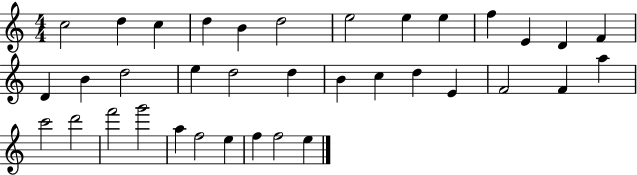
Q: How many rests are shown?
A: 0